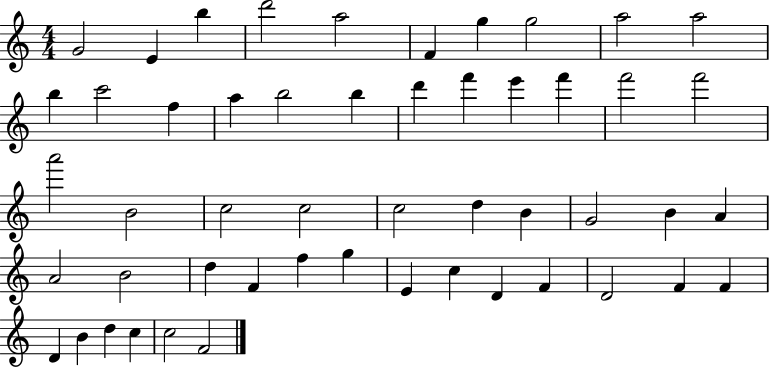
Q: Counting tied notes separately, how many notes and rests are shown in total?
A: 51